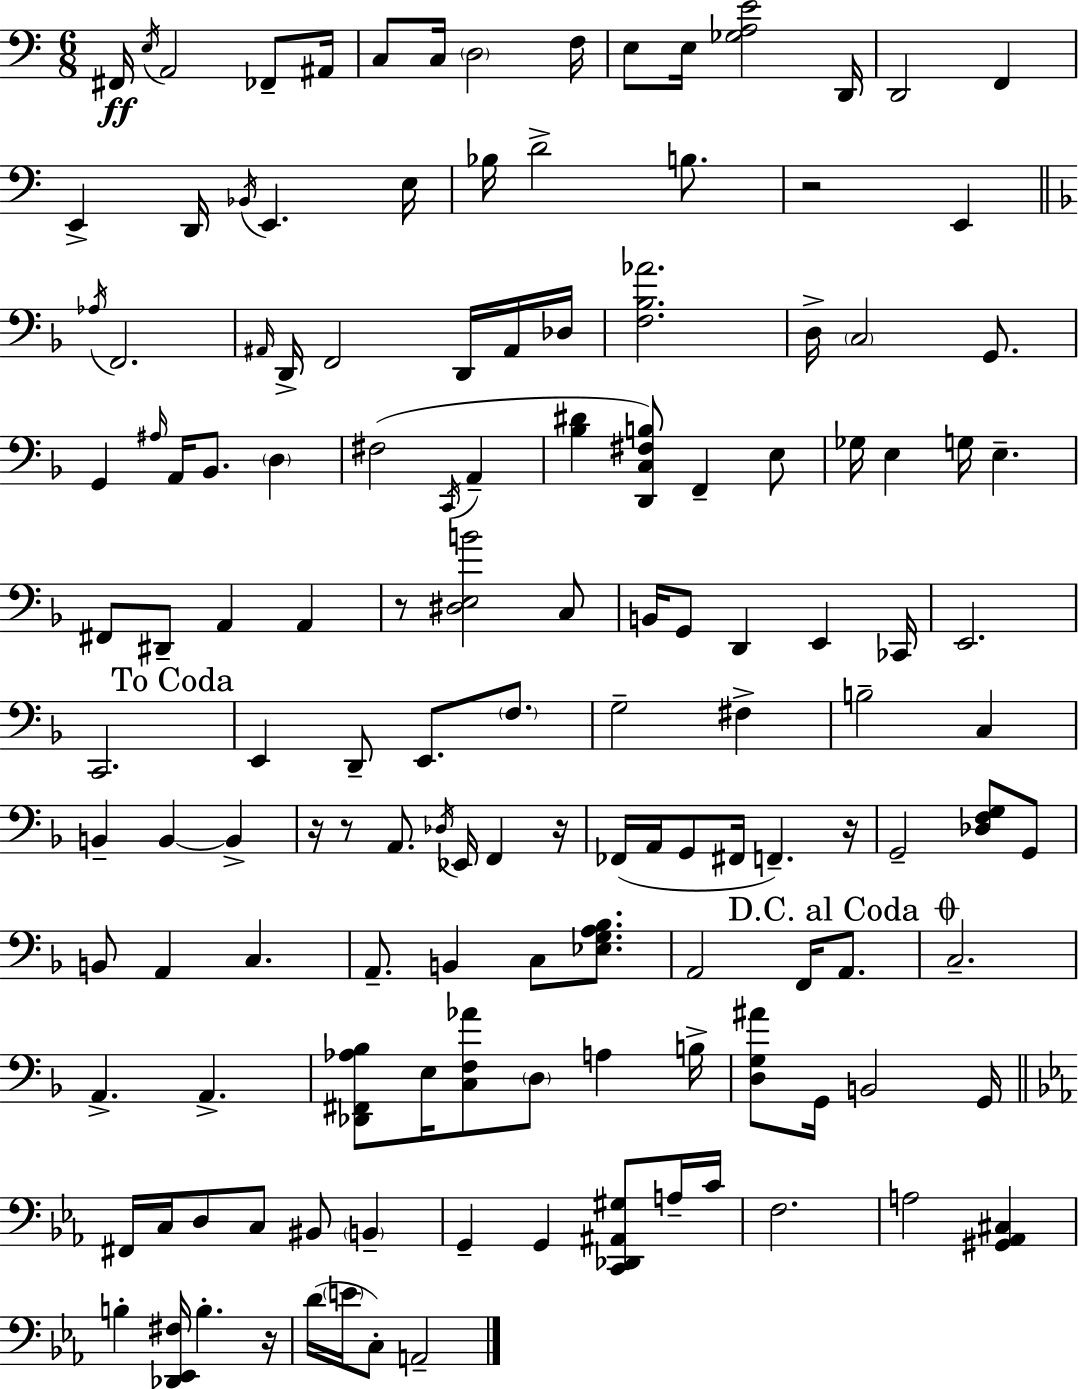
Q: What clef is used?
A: bass